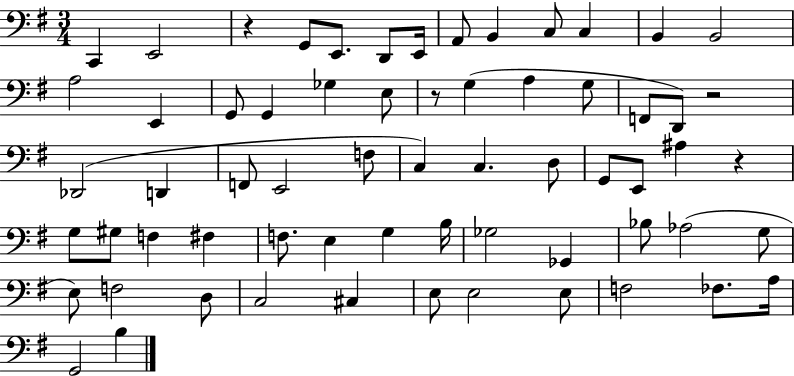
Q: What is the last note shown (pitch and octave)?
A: B3